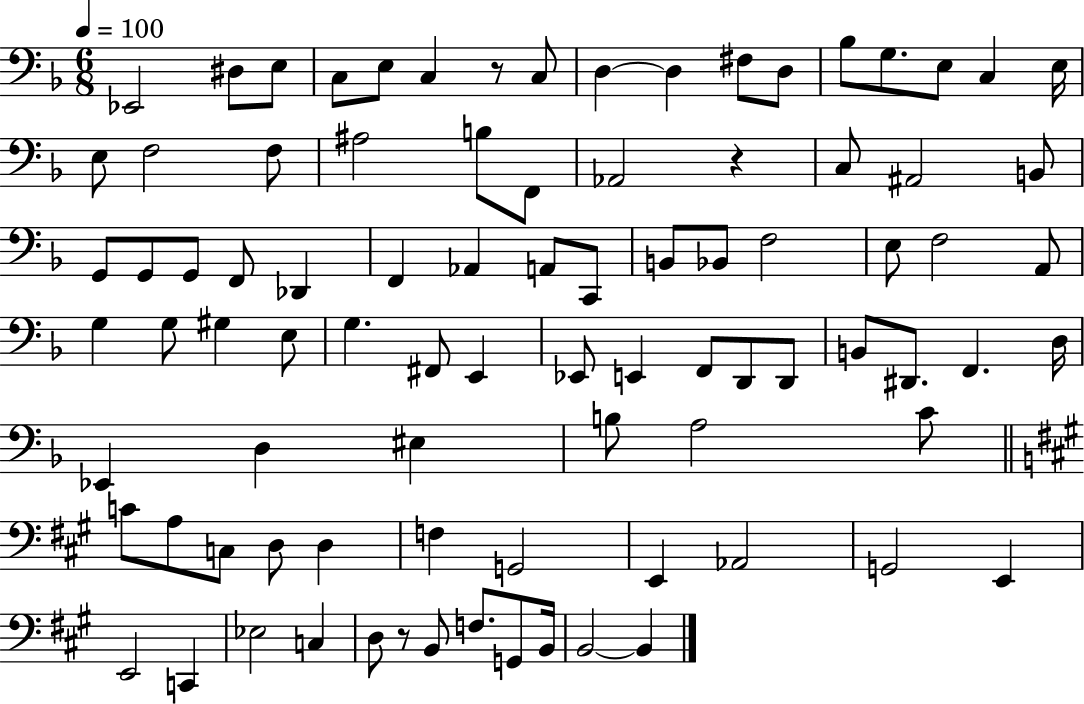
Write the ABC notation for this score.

X:1
T:
M:6/8
L:1/8
Q:1/4=100
K:F clef=bass
_E,,4 ^D, =E, | C, E, C,2 z C, | D,2- D,2 ^F, D, | B, G,3/2 E, C,2 E,/2 |
E, F,4 F, | ^A,4 =B, F,, | _A,,4 z2 | C, ^A,,4 =B,, |
G,, G,, G,, F,, _D,,2 | F,,2 _A,,2 =A,, C,, | =B,, _B,, F,4 | E, F,4 A,, |
G,2 G, ^G,2 E, | G,3 ^F,, E,,2 | _E,, =E,,2 F,, D,, D,, | =B,, ^D,,3/2 F,,3 =D,/2 |
_E,,2 D,2 ^E,2 | =B, A,4 C ||
K:A clef=bass
=C A, =C, D, D,2 | =F,2 =G,,4 | E,,2 _A,,4 | =G,,4 E,,2 |
E,,4 =C,,2 | _E,4 =C,2 | D, z B,, =F,3/2 =G,, B,,/2 | B,,4- B,,2 |]